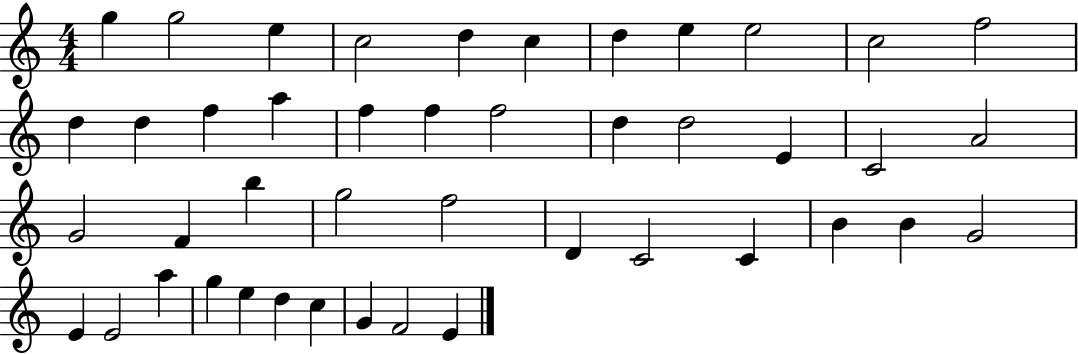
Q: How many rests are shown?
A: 0